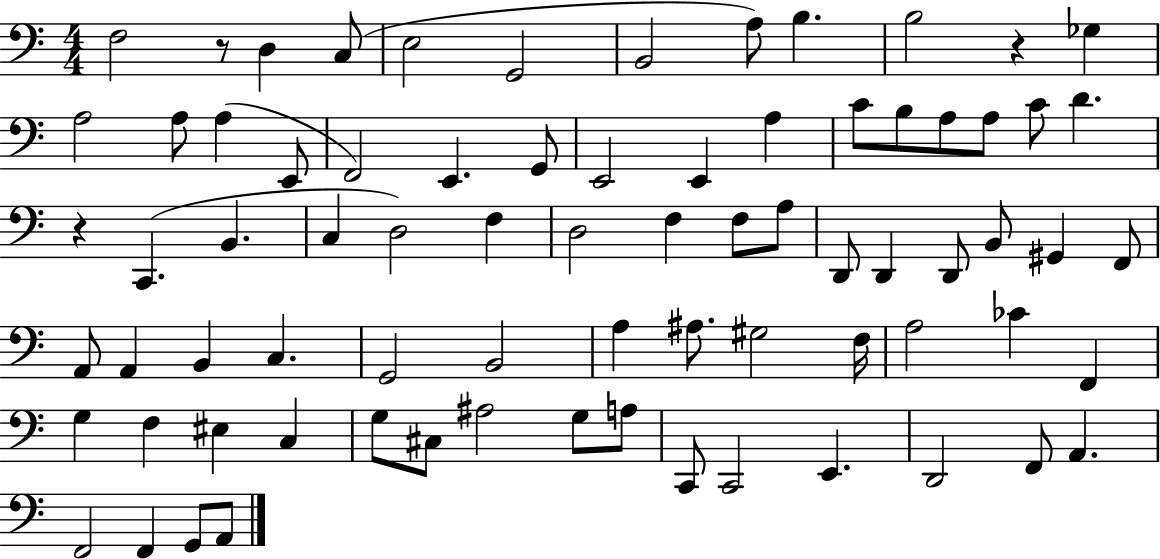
{
  \clef bass
  \numericTimeSignature
  \time 4/4
  \key c \major
  f2 r8 d4 c8( | e2 g,2 | b,2 a8) b4. | b2 r4 ges4 | \break a2 a8 a4( e,8 | f,2) e,4. g,8 | e,2 e,4 a4 | c'8 b8 a8 a8 c'8 d'4. | \break r4 c,4.( b,4. | c4 d2) f4 | d2 f4 f8 a8 | d,8 d,4 d,8 b,8 gis,4 f,8 | \break a,8 a,4 b,4 c4. | g,2 b,2 | a4 ais8. gis2 f16 | a2 ces'4 f,4 | \break g4 f4 eis4 c4 | g8 cis8 ais2 g8 a8 | c,8 c,2 e,4. | d,2 f,8 a,4. | \break f,2 f,4 g,8 a,8 | \bar "|."
}